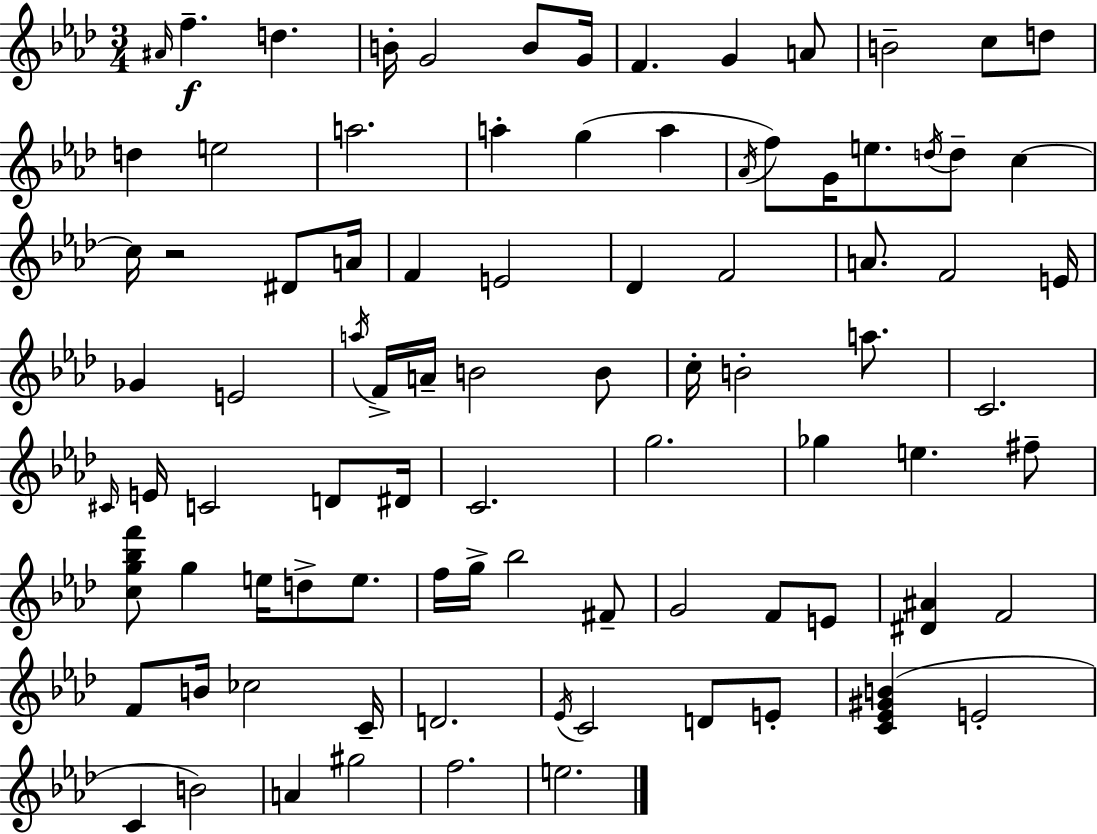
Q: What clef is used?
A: treble